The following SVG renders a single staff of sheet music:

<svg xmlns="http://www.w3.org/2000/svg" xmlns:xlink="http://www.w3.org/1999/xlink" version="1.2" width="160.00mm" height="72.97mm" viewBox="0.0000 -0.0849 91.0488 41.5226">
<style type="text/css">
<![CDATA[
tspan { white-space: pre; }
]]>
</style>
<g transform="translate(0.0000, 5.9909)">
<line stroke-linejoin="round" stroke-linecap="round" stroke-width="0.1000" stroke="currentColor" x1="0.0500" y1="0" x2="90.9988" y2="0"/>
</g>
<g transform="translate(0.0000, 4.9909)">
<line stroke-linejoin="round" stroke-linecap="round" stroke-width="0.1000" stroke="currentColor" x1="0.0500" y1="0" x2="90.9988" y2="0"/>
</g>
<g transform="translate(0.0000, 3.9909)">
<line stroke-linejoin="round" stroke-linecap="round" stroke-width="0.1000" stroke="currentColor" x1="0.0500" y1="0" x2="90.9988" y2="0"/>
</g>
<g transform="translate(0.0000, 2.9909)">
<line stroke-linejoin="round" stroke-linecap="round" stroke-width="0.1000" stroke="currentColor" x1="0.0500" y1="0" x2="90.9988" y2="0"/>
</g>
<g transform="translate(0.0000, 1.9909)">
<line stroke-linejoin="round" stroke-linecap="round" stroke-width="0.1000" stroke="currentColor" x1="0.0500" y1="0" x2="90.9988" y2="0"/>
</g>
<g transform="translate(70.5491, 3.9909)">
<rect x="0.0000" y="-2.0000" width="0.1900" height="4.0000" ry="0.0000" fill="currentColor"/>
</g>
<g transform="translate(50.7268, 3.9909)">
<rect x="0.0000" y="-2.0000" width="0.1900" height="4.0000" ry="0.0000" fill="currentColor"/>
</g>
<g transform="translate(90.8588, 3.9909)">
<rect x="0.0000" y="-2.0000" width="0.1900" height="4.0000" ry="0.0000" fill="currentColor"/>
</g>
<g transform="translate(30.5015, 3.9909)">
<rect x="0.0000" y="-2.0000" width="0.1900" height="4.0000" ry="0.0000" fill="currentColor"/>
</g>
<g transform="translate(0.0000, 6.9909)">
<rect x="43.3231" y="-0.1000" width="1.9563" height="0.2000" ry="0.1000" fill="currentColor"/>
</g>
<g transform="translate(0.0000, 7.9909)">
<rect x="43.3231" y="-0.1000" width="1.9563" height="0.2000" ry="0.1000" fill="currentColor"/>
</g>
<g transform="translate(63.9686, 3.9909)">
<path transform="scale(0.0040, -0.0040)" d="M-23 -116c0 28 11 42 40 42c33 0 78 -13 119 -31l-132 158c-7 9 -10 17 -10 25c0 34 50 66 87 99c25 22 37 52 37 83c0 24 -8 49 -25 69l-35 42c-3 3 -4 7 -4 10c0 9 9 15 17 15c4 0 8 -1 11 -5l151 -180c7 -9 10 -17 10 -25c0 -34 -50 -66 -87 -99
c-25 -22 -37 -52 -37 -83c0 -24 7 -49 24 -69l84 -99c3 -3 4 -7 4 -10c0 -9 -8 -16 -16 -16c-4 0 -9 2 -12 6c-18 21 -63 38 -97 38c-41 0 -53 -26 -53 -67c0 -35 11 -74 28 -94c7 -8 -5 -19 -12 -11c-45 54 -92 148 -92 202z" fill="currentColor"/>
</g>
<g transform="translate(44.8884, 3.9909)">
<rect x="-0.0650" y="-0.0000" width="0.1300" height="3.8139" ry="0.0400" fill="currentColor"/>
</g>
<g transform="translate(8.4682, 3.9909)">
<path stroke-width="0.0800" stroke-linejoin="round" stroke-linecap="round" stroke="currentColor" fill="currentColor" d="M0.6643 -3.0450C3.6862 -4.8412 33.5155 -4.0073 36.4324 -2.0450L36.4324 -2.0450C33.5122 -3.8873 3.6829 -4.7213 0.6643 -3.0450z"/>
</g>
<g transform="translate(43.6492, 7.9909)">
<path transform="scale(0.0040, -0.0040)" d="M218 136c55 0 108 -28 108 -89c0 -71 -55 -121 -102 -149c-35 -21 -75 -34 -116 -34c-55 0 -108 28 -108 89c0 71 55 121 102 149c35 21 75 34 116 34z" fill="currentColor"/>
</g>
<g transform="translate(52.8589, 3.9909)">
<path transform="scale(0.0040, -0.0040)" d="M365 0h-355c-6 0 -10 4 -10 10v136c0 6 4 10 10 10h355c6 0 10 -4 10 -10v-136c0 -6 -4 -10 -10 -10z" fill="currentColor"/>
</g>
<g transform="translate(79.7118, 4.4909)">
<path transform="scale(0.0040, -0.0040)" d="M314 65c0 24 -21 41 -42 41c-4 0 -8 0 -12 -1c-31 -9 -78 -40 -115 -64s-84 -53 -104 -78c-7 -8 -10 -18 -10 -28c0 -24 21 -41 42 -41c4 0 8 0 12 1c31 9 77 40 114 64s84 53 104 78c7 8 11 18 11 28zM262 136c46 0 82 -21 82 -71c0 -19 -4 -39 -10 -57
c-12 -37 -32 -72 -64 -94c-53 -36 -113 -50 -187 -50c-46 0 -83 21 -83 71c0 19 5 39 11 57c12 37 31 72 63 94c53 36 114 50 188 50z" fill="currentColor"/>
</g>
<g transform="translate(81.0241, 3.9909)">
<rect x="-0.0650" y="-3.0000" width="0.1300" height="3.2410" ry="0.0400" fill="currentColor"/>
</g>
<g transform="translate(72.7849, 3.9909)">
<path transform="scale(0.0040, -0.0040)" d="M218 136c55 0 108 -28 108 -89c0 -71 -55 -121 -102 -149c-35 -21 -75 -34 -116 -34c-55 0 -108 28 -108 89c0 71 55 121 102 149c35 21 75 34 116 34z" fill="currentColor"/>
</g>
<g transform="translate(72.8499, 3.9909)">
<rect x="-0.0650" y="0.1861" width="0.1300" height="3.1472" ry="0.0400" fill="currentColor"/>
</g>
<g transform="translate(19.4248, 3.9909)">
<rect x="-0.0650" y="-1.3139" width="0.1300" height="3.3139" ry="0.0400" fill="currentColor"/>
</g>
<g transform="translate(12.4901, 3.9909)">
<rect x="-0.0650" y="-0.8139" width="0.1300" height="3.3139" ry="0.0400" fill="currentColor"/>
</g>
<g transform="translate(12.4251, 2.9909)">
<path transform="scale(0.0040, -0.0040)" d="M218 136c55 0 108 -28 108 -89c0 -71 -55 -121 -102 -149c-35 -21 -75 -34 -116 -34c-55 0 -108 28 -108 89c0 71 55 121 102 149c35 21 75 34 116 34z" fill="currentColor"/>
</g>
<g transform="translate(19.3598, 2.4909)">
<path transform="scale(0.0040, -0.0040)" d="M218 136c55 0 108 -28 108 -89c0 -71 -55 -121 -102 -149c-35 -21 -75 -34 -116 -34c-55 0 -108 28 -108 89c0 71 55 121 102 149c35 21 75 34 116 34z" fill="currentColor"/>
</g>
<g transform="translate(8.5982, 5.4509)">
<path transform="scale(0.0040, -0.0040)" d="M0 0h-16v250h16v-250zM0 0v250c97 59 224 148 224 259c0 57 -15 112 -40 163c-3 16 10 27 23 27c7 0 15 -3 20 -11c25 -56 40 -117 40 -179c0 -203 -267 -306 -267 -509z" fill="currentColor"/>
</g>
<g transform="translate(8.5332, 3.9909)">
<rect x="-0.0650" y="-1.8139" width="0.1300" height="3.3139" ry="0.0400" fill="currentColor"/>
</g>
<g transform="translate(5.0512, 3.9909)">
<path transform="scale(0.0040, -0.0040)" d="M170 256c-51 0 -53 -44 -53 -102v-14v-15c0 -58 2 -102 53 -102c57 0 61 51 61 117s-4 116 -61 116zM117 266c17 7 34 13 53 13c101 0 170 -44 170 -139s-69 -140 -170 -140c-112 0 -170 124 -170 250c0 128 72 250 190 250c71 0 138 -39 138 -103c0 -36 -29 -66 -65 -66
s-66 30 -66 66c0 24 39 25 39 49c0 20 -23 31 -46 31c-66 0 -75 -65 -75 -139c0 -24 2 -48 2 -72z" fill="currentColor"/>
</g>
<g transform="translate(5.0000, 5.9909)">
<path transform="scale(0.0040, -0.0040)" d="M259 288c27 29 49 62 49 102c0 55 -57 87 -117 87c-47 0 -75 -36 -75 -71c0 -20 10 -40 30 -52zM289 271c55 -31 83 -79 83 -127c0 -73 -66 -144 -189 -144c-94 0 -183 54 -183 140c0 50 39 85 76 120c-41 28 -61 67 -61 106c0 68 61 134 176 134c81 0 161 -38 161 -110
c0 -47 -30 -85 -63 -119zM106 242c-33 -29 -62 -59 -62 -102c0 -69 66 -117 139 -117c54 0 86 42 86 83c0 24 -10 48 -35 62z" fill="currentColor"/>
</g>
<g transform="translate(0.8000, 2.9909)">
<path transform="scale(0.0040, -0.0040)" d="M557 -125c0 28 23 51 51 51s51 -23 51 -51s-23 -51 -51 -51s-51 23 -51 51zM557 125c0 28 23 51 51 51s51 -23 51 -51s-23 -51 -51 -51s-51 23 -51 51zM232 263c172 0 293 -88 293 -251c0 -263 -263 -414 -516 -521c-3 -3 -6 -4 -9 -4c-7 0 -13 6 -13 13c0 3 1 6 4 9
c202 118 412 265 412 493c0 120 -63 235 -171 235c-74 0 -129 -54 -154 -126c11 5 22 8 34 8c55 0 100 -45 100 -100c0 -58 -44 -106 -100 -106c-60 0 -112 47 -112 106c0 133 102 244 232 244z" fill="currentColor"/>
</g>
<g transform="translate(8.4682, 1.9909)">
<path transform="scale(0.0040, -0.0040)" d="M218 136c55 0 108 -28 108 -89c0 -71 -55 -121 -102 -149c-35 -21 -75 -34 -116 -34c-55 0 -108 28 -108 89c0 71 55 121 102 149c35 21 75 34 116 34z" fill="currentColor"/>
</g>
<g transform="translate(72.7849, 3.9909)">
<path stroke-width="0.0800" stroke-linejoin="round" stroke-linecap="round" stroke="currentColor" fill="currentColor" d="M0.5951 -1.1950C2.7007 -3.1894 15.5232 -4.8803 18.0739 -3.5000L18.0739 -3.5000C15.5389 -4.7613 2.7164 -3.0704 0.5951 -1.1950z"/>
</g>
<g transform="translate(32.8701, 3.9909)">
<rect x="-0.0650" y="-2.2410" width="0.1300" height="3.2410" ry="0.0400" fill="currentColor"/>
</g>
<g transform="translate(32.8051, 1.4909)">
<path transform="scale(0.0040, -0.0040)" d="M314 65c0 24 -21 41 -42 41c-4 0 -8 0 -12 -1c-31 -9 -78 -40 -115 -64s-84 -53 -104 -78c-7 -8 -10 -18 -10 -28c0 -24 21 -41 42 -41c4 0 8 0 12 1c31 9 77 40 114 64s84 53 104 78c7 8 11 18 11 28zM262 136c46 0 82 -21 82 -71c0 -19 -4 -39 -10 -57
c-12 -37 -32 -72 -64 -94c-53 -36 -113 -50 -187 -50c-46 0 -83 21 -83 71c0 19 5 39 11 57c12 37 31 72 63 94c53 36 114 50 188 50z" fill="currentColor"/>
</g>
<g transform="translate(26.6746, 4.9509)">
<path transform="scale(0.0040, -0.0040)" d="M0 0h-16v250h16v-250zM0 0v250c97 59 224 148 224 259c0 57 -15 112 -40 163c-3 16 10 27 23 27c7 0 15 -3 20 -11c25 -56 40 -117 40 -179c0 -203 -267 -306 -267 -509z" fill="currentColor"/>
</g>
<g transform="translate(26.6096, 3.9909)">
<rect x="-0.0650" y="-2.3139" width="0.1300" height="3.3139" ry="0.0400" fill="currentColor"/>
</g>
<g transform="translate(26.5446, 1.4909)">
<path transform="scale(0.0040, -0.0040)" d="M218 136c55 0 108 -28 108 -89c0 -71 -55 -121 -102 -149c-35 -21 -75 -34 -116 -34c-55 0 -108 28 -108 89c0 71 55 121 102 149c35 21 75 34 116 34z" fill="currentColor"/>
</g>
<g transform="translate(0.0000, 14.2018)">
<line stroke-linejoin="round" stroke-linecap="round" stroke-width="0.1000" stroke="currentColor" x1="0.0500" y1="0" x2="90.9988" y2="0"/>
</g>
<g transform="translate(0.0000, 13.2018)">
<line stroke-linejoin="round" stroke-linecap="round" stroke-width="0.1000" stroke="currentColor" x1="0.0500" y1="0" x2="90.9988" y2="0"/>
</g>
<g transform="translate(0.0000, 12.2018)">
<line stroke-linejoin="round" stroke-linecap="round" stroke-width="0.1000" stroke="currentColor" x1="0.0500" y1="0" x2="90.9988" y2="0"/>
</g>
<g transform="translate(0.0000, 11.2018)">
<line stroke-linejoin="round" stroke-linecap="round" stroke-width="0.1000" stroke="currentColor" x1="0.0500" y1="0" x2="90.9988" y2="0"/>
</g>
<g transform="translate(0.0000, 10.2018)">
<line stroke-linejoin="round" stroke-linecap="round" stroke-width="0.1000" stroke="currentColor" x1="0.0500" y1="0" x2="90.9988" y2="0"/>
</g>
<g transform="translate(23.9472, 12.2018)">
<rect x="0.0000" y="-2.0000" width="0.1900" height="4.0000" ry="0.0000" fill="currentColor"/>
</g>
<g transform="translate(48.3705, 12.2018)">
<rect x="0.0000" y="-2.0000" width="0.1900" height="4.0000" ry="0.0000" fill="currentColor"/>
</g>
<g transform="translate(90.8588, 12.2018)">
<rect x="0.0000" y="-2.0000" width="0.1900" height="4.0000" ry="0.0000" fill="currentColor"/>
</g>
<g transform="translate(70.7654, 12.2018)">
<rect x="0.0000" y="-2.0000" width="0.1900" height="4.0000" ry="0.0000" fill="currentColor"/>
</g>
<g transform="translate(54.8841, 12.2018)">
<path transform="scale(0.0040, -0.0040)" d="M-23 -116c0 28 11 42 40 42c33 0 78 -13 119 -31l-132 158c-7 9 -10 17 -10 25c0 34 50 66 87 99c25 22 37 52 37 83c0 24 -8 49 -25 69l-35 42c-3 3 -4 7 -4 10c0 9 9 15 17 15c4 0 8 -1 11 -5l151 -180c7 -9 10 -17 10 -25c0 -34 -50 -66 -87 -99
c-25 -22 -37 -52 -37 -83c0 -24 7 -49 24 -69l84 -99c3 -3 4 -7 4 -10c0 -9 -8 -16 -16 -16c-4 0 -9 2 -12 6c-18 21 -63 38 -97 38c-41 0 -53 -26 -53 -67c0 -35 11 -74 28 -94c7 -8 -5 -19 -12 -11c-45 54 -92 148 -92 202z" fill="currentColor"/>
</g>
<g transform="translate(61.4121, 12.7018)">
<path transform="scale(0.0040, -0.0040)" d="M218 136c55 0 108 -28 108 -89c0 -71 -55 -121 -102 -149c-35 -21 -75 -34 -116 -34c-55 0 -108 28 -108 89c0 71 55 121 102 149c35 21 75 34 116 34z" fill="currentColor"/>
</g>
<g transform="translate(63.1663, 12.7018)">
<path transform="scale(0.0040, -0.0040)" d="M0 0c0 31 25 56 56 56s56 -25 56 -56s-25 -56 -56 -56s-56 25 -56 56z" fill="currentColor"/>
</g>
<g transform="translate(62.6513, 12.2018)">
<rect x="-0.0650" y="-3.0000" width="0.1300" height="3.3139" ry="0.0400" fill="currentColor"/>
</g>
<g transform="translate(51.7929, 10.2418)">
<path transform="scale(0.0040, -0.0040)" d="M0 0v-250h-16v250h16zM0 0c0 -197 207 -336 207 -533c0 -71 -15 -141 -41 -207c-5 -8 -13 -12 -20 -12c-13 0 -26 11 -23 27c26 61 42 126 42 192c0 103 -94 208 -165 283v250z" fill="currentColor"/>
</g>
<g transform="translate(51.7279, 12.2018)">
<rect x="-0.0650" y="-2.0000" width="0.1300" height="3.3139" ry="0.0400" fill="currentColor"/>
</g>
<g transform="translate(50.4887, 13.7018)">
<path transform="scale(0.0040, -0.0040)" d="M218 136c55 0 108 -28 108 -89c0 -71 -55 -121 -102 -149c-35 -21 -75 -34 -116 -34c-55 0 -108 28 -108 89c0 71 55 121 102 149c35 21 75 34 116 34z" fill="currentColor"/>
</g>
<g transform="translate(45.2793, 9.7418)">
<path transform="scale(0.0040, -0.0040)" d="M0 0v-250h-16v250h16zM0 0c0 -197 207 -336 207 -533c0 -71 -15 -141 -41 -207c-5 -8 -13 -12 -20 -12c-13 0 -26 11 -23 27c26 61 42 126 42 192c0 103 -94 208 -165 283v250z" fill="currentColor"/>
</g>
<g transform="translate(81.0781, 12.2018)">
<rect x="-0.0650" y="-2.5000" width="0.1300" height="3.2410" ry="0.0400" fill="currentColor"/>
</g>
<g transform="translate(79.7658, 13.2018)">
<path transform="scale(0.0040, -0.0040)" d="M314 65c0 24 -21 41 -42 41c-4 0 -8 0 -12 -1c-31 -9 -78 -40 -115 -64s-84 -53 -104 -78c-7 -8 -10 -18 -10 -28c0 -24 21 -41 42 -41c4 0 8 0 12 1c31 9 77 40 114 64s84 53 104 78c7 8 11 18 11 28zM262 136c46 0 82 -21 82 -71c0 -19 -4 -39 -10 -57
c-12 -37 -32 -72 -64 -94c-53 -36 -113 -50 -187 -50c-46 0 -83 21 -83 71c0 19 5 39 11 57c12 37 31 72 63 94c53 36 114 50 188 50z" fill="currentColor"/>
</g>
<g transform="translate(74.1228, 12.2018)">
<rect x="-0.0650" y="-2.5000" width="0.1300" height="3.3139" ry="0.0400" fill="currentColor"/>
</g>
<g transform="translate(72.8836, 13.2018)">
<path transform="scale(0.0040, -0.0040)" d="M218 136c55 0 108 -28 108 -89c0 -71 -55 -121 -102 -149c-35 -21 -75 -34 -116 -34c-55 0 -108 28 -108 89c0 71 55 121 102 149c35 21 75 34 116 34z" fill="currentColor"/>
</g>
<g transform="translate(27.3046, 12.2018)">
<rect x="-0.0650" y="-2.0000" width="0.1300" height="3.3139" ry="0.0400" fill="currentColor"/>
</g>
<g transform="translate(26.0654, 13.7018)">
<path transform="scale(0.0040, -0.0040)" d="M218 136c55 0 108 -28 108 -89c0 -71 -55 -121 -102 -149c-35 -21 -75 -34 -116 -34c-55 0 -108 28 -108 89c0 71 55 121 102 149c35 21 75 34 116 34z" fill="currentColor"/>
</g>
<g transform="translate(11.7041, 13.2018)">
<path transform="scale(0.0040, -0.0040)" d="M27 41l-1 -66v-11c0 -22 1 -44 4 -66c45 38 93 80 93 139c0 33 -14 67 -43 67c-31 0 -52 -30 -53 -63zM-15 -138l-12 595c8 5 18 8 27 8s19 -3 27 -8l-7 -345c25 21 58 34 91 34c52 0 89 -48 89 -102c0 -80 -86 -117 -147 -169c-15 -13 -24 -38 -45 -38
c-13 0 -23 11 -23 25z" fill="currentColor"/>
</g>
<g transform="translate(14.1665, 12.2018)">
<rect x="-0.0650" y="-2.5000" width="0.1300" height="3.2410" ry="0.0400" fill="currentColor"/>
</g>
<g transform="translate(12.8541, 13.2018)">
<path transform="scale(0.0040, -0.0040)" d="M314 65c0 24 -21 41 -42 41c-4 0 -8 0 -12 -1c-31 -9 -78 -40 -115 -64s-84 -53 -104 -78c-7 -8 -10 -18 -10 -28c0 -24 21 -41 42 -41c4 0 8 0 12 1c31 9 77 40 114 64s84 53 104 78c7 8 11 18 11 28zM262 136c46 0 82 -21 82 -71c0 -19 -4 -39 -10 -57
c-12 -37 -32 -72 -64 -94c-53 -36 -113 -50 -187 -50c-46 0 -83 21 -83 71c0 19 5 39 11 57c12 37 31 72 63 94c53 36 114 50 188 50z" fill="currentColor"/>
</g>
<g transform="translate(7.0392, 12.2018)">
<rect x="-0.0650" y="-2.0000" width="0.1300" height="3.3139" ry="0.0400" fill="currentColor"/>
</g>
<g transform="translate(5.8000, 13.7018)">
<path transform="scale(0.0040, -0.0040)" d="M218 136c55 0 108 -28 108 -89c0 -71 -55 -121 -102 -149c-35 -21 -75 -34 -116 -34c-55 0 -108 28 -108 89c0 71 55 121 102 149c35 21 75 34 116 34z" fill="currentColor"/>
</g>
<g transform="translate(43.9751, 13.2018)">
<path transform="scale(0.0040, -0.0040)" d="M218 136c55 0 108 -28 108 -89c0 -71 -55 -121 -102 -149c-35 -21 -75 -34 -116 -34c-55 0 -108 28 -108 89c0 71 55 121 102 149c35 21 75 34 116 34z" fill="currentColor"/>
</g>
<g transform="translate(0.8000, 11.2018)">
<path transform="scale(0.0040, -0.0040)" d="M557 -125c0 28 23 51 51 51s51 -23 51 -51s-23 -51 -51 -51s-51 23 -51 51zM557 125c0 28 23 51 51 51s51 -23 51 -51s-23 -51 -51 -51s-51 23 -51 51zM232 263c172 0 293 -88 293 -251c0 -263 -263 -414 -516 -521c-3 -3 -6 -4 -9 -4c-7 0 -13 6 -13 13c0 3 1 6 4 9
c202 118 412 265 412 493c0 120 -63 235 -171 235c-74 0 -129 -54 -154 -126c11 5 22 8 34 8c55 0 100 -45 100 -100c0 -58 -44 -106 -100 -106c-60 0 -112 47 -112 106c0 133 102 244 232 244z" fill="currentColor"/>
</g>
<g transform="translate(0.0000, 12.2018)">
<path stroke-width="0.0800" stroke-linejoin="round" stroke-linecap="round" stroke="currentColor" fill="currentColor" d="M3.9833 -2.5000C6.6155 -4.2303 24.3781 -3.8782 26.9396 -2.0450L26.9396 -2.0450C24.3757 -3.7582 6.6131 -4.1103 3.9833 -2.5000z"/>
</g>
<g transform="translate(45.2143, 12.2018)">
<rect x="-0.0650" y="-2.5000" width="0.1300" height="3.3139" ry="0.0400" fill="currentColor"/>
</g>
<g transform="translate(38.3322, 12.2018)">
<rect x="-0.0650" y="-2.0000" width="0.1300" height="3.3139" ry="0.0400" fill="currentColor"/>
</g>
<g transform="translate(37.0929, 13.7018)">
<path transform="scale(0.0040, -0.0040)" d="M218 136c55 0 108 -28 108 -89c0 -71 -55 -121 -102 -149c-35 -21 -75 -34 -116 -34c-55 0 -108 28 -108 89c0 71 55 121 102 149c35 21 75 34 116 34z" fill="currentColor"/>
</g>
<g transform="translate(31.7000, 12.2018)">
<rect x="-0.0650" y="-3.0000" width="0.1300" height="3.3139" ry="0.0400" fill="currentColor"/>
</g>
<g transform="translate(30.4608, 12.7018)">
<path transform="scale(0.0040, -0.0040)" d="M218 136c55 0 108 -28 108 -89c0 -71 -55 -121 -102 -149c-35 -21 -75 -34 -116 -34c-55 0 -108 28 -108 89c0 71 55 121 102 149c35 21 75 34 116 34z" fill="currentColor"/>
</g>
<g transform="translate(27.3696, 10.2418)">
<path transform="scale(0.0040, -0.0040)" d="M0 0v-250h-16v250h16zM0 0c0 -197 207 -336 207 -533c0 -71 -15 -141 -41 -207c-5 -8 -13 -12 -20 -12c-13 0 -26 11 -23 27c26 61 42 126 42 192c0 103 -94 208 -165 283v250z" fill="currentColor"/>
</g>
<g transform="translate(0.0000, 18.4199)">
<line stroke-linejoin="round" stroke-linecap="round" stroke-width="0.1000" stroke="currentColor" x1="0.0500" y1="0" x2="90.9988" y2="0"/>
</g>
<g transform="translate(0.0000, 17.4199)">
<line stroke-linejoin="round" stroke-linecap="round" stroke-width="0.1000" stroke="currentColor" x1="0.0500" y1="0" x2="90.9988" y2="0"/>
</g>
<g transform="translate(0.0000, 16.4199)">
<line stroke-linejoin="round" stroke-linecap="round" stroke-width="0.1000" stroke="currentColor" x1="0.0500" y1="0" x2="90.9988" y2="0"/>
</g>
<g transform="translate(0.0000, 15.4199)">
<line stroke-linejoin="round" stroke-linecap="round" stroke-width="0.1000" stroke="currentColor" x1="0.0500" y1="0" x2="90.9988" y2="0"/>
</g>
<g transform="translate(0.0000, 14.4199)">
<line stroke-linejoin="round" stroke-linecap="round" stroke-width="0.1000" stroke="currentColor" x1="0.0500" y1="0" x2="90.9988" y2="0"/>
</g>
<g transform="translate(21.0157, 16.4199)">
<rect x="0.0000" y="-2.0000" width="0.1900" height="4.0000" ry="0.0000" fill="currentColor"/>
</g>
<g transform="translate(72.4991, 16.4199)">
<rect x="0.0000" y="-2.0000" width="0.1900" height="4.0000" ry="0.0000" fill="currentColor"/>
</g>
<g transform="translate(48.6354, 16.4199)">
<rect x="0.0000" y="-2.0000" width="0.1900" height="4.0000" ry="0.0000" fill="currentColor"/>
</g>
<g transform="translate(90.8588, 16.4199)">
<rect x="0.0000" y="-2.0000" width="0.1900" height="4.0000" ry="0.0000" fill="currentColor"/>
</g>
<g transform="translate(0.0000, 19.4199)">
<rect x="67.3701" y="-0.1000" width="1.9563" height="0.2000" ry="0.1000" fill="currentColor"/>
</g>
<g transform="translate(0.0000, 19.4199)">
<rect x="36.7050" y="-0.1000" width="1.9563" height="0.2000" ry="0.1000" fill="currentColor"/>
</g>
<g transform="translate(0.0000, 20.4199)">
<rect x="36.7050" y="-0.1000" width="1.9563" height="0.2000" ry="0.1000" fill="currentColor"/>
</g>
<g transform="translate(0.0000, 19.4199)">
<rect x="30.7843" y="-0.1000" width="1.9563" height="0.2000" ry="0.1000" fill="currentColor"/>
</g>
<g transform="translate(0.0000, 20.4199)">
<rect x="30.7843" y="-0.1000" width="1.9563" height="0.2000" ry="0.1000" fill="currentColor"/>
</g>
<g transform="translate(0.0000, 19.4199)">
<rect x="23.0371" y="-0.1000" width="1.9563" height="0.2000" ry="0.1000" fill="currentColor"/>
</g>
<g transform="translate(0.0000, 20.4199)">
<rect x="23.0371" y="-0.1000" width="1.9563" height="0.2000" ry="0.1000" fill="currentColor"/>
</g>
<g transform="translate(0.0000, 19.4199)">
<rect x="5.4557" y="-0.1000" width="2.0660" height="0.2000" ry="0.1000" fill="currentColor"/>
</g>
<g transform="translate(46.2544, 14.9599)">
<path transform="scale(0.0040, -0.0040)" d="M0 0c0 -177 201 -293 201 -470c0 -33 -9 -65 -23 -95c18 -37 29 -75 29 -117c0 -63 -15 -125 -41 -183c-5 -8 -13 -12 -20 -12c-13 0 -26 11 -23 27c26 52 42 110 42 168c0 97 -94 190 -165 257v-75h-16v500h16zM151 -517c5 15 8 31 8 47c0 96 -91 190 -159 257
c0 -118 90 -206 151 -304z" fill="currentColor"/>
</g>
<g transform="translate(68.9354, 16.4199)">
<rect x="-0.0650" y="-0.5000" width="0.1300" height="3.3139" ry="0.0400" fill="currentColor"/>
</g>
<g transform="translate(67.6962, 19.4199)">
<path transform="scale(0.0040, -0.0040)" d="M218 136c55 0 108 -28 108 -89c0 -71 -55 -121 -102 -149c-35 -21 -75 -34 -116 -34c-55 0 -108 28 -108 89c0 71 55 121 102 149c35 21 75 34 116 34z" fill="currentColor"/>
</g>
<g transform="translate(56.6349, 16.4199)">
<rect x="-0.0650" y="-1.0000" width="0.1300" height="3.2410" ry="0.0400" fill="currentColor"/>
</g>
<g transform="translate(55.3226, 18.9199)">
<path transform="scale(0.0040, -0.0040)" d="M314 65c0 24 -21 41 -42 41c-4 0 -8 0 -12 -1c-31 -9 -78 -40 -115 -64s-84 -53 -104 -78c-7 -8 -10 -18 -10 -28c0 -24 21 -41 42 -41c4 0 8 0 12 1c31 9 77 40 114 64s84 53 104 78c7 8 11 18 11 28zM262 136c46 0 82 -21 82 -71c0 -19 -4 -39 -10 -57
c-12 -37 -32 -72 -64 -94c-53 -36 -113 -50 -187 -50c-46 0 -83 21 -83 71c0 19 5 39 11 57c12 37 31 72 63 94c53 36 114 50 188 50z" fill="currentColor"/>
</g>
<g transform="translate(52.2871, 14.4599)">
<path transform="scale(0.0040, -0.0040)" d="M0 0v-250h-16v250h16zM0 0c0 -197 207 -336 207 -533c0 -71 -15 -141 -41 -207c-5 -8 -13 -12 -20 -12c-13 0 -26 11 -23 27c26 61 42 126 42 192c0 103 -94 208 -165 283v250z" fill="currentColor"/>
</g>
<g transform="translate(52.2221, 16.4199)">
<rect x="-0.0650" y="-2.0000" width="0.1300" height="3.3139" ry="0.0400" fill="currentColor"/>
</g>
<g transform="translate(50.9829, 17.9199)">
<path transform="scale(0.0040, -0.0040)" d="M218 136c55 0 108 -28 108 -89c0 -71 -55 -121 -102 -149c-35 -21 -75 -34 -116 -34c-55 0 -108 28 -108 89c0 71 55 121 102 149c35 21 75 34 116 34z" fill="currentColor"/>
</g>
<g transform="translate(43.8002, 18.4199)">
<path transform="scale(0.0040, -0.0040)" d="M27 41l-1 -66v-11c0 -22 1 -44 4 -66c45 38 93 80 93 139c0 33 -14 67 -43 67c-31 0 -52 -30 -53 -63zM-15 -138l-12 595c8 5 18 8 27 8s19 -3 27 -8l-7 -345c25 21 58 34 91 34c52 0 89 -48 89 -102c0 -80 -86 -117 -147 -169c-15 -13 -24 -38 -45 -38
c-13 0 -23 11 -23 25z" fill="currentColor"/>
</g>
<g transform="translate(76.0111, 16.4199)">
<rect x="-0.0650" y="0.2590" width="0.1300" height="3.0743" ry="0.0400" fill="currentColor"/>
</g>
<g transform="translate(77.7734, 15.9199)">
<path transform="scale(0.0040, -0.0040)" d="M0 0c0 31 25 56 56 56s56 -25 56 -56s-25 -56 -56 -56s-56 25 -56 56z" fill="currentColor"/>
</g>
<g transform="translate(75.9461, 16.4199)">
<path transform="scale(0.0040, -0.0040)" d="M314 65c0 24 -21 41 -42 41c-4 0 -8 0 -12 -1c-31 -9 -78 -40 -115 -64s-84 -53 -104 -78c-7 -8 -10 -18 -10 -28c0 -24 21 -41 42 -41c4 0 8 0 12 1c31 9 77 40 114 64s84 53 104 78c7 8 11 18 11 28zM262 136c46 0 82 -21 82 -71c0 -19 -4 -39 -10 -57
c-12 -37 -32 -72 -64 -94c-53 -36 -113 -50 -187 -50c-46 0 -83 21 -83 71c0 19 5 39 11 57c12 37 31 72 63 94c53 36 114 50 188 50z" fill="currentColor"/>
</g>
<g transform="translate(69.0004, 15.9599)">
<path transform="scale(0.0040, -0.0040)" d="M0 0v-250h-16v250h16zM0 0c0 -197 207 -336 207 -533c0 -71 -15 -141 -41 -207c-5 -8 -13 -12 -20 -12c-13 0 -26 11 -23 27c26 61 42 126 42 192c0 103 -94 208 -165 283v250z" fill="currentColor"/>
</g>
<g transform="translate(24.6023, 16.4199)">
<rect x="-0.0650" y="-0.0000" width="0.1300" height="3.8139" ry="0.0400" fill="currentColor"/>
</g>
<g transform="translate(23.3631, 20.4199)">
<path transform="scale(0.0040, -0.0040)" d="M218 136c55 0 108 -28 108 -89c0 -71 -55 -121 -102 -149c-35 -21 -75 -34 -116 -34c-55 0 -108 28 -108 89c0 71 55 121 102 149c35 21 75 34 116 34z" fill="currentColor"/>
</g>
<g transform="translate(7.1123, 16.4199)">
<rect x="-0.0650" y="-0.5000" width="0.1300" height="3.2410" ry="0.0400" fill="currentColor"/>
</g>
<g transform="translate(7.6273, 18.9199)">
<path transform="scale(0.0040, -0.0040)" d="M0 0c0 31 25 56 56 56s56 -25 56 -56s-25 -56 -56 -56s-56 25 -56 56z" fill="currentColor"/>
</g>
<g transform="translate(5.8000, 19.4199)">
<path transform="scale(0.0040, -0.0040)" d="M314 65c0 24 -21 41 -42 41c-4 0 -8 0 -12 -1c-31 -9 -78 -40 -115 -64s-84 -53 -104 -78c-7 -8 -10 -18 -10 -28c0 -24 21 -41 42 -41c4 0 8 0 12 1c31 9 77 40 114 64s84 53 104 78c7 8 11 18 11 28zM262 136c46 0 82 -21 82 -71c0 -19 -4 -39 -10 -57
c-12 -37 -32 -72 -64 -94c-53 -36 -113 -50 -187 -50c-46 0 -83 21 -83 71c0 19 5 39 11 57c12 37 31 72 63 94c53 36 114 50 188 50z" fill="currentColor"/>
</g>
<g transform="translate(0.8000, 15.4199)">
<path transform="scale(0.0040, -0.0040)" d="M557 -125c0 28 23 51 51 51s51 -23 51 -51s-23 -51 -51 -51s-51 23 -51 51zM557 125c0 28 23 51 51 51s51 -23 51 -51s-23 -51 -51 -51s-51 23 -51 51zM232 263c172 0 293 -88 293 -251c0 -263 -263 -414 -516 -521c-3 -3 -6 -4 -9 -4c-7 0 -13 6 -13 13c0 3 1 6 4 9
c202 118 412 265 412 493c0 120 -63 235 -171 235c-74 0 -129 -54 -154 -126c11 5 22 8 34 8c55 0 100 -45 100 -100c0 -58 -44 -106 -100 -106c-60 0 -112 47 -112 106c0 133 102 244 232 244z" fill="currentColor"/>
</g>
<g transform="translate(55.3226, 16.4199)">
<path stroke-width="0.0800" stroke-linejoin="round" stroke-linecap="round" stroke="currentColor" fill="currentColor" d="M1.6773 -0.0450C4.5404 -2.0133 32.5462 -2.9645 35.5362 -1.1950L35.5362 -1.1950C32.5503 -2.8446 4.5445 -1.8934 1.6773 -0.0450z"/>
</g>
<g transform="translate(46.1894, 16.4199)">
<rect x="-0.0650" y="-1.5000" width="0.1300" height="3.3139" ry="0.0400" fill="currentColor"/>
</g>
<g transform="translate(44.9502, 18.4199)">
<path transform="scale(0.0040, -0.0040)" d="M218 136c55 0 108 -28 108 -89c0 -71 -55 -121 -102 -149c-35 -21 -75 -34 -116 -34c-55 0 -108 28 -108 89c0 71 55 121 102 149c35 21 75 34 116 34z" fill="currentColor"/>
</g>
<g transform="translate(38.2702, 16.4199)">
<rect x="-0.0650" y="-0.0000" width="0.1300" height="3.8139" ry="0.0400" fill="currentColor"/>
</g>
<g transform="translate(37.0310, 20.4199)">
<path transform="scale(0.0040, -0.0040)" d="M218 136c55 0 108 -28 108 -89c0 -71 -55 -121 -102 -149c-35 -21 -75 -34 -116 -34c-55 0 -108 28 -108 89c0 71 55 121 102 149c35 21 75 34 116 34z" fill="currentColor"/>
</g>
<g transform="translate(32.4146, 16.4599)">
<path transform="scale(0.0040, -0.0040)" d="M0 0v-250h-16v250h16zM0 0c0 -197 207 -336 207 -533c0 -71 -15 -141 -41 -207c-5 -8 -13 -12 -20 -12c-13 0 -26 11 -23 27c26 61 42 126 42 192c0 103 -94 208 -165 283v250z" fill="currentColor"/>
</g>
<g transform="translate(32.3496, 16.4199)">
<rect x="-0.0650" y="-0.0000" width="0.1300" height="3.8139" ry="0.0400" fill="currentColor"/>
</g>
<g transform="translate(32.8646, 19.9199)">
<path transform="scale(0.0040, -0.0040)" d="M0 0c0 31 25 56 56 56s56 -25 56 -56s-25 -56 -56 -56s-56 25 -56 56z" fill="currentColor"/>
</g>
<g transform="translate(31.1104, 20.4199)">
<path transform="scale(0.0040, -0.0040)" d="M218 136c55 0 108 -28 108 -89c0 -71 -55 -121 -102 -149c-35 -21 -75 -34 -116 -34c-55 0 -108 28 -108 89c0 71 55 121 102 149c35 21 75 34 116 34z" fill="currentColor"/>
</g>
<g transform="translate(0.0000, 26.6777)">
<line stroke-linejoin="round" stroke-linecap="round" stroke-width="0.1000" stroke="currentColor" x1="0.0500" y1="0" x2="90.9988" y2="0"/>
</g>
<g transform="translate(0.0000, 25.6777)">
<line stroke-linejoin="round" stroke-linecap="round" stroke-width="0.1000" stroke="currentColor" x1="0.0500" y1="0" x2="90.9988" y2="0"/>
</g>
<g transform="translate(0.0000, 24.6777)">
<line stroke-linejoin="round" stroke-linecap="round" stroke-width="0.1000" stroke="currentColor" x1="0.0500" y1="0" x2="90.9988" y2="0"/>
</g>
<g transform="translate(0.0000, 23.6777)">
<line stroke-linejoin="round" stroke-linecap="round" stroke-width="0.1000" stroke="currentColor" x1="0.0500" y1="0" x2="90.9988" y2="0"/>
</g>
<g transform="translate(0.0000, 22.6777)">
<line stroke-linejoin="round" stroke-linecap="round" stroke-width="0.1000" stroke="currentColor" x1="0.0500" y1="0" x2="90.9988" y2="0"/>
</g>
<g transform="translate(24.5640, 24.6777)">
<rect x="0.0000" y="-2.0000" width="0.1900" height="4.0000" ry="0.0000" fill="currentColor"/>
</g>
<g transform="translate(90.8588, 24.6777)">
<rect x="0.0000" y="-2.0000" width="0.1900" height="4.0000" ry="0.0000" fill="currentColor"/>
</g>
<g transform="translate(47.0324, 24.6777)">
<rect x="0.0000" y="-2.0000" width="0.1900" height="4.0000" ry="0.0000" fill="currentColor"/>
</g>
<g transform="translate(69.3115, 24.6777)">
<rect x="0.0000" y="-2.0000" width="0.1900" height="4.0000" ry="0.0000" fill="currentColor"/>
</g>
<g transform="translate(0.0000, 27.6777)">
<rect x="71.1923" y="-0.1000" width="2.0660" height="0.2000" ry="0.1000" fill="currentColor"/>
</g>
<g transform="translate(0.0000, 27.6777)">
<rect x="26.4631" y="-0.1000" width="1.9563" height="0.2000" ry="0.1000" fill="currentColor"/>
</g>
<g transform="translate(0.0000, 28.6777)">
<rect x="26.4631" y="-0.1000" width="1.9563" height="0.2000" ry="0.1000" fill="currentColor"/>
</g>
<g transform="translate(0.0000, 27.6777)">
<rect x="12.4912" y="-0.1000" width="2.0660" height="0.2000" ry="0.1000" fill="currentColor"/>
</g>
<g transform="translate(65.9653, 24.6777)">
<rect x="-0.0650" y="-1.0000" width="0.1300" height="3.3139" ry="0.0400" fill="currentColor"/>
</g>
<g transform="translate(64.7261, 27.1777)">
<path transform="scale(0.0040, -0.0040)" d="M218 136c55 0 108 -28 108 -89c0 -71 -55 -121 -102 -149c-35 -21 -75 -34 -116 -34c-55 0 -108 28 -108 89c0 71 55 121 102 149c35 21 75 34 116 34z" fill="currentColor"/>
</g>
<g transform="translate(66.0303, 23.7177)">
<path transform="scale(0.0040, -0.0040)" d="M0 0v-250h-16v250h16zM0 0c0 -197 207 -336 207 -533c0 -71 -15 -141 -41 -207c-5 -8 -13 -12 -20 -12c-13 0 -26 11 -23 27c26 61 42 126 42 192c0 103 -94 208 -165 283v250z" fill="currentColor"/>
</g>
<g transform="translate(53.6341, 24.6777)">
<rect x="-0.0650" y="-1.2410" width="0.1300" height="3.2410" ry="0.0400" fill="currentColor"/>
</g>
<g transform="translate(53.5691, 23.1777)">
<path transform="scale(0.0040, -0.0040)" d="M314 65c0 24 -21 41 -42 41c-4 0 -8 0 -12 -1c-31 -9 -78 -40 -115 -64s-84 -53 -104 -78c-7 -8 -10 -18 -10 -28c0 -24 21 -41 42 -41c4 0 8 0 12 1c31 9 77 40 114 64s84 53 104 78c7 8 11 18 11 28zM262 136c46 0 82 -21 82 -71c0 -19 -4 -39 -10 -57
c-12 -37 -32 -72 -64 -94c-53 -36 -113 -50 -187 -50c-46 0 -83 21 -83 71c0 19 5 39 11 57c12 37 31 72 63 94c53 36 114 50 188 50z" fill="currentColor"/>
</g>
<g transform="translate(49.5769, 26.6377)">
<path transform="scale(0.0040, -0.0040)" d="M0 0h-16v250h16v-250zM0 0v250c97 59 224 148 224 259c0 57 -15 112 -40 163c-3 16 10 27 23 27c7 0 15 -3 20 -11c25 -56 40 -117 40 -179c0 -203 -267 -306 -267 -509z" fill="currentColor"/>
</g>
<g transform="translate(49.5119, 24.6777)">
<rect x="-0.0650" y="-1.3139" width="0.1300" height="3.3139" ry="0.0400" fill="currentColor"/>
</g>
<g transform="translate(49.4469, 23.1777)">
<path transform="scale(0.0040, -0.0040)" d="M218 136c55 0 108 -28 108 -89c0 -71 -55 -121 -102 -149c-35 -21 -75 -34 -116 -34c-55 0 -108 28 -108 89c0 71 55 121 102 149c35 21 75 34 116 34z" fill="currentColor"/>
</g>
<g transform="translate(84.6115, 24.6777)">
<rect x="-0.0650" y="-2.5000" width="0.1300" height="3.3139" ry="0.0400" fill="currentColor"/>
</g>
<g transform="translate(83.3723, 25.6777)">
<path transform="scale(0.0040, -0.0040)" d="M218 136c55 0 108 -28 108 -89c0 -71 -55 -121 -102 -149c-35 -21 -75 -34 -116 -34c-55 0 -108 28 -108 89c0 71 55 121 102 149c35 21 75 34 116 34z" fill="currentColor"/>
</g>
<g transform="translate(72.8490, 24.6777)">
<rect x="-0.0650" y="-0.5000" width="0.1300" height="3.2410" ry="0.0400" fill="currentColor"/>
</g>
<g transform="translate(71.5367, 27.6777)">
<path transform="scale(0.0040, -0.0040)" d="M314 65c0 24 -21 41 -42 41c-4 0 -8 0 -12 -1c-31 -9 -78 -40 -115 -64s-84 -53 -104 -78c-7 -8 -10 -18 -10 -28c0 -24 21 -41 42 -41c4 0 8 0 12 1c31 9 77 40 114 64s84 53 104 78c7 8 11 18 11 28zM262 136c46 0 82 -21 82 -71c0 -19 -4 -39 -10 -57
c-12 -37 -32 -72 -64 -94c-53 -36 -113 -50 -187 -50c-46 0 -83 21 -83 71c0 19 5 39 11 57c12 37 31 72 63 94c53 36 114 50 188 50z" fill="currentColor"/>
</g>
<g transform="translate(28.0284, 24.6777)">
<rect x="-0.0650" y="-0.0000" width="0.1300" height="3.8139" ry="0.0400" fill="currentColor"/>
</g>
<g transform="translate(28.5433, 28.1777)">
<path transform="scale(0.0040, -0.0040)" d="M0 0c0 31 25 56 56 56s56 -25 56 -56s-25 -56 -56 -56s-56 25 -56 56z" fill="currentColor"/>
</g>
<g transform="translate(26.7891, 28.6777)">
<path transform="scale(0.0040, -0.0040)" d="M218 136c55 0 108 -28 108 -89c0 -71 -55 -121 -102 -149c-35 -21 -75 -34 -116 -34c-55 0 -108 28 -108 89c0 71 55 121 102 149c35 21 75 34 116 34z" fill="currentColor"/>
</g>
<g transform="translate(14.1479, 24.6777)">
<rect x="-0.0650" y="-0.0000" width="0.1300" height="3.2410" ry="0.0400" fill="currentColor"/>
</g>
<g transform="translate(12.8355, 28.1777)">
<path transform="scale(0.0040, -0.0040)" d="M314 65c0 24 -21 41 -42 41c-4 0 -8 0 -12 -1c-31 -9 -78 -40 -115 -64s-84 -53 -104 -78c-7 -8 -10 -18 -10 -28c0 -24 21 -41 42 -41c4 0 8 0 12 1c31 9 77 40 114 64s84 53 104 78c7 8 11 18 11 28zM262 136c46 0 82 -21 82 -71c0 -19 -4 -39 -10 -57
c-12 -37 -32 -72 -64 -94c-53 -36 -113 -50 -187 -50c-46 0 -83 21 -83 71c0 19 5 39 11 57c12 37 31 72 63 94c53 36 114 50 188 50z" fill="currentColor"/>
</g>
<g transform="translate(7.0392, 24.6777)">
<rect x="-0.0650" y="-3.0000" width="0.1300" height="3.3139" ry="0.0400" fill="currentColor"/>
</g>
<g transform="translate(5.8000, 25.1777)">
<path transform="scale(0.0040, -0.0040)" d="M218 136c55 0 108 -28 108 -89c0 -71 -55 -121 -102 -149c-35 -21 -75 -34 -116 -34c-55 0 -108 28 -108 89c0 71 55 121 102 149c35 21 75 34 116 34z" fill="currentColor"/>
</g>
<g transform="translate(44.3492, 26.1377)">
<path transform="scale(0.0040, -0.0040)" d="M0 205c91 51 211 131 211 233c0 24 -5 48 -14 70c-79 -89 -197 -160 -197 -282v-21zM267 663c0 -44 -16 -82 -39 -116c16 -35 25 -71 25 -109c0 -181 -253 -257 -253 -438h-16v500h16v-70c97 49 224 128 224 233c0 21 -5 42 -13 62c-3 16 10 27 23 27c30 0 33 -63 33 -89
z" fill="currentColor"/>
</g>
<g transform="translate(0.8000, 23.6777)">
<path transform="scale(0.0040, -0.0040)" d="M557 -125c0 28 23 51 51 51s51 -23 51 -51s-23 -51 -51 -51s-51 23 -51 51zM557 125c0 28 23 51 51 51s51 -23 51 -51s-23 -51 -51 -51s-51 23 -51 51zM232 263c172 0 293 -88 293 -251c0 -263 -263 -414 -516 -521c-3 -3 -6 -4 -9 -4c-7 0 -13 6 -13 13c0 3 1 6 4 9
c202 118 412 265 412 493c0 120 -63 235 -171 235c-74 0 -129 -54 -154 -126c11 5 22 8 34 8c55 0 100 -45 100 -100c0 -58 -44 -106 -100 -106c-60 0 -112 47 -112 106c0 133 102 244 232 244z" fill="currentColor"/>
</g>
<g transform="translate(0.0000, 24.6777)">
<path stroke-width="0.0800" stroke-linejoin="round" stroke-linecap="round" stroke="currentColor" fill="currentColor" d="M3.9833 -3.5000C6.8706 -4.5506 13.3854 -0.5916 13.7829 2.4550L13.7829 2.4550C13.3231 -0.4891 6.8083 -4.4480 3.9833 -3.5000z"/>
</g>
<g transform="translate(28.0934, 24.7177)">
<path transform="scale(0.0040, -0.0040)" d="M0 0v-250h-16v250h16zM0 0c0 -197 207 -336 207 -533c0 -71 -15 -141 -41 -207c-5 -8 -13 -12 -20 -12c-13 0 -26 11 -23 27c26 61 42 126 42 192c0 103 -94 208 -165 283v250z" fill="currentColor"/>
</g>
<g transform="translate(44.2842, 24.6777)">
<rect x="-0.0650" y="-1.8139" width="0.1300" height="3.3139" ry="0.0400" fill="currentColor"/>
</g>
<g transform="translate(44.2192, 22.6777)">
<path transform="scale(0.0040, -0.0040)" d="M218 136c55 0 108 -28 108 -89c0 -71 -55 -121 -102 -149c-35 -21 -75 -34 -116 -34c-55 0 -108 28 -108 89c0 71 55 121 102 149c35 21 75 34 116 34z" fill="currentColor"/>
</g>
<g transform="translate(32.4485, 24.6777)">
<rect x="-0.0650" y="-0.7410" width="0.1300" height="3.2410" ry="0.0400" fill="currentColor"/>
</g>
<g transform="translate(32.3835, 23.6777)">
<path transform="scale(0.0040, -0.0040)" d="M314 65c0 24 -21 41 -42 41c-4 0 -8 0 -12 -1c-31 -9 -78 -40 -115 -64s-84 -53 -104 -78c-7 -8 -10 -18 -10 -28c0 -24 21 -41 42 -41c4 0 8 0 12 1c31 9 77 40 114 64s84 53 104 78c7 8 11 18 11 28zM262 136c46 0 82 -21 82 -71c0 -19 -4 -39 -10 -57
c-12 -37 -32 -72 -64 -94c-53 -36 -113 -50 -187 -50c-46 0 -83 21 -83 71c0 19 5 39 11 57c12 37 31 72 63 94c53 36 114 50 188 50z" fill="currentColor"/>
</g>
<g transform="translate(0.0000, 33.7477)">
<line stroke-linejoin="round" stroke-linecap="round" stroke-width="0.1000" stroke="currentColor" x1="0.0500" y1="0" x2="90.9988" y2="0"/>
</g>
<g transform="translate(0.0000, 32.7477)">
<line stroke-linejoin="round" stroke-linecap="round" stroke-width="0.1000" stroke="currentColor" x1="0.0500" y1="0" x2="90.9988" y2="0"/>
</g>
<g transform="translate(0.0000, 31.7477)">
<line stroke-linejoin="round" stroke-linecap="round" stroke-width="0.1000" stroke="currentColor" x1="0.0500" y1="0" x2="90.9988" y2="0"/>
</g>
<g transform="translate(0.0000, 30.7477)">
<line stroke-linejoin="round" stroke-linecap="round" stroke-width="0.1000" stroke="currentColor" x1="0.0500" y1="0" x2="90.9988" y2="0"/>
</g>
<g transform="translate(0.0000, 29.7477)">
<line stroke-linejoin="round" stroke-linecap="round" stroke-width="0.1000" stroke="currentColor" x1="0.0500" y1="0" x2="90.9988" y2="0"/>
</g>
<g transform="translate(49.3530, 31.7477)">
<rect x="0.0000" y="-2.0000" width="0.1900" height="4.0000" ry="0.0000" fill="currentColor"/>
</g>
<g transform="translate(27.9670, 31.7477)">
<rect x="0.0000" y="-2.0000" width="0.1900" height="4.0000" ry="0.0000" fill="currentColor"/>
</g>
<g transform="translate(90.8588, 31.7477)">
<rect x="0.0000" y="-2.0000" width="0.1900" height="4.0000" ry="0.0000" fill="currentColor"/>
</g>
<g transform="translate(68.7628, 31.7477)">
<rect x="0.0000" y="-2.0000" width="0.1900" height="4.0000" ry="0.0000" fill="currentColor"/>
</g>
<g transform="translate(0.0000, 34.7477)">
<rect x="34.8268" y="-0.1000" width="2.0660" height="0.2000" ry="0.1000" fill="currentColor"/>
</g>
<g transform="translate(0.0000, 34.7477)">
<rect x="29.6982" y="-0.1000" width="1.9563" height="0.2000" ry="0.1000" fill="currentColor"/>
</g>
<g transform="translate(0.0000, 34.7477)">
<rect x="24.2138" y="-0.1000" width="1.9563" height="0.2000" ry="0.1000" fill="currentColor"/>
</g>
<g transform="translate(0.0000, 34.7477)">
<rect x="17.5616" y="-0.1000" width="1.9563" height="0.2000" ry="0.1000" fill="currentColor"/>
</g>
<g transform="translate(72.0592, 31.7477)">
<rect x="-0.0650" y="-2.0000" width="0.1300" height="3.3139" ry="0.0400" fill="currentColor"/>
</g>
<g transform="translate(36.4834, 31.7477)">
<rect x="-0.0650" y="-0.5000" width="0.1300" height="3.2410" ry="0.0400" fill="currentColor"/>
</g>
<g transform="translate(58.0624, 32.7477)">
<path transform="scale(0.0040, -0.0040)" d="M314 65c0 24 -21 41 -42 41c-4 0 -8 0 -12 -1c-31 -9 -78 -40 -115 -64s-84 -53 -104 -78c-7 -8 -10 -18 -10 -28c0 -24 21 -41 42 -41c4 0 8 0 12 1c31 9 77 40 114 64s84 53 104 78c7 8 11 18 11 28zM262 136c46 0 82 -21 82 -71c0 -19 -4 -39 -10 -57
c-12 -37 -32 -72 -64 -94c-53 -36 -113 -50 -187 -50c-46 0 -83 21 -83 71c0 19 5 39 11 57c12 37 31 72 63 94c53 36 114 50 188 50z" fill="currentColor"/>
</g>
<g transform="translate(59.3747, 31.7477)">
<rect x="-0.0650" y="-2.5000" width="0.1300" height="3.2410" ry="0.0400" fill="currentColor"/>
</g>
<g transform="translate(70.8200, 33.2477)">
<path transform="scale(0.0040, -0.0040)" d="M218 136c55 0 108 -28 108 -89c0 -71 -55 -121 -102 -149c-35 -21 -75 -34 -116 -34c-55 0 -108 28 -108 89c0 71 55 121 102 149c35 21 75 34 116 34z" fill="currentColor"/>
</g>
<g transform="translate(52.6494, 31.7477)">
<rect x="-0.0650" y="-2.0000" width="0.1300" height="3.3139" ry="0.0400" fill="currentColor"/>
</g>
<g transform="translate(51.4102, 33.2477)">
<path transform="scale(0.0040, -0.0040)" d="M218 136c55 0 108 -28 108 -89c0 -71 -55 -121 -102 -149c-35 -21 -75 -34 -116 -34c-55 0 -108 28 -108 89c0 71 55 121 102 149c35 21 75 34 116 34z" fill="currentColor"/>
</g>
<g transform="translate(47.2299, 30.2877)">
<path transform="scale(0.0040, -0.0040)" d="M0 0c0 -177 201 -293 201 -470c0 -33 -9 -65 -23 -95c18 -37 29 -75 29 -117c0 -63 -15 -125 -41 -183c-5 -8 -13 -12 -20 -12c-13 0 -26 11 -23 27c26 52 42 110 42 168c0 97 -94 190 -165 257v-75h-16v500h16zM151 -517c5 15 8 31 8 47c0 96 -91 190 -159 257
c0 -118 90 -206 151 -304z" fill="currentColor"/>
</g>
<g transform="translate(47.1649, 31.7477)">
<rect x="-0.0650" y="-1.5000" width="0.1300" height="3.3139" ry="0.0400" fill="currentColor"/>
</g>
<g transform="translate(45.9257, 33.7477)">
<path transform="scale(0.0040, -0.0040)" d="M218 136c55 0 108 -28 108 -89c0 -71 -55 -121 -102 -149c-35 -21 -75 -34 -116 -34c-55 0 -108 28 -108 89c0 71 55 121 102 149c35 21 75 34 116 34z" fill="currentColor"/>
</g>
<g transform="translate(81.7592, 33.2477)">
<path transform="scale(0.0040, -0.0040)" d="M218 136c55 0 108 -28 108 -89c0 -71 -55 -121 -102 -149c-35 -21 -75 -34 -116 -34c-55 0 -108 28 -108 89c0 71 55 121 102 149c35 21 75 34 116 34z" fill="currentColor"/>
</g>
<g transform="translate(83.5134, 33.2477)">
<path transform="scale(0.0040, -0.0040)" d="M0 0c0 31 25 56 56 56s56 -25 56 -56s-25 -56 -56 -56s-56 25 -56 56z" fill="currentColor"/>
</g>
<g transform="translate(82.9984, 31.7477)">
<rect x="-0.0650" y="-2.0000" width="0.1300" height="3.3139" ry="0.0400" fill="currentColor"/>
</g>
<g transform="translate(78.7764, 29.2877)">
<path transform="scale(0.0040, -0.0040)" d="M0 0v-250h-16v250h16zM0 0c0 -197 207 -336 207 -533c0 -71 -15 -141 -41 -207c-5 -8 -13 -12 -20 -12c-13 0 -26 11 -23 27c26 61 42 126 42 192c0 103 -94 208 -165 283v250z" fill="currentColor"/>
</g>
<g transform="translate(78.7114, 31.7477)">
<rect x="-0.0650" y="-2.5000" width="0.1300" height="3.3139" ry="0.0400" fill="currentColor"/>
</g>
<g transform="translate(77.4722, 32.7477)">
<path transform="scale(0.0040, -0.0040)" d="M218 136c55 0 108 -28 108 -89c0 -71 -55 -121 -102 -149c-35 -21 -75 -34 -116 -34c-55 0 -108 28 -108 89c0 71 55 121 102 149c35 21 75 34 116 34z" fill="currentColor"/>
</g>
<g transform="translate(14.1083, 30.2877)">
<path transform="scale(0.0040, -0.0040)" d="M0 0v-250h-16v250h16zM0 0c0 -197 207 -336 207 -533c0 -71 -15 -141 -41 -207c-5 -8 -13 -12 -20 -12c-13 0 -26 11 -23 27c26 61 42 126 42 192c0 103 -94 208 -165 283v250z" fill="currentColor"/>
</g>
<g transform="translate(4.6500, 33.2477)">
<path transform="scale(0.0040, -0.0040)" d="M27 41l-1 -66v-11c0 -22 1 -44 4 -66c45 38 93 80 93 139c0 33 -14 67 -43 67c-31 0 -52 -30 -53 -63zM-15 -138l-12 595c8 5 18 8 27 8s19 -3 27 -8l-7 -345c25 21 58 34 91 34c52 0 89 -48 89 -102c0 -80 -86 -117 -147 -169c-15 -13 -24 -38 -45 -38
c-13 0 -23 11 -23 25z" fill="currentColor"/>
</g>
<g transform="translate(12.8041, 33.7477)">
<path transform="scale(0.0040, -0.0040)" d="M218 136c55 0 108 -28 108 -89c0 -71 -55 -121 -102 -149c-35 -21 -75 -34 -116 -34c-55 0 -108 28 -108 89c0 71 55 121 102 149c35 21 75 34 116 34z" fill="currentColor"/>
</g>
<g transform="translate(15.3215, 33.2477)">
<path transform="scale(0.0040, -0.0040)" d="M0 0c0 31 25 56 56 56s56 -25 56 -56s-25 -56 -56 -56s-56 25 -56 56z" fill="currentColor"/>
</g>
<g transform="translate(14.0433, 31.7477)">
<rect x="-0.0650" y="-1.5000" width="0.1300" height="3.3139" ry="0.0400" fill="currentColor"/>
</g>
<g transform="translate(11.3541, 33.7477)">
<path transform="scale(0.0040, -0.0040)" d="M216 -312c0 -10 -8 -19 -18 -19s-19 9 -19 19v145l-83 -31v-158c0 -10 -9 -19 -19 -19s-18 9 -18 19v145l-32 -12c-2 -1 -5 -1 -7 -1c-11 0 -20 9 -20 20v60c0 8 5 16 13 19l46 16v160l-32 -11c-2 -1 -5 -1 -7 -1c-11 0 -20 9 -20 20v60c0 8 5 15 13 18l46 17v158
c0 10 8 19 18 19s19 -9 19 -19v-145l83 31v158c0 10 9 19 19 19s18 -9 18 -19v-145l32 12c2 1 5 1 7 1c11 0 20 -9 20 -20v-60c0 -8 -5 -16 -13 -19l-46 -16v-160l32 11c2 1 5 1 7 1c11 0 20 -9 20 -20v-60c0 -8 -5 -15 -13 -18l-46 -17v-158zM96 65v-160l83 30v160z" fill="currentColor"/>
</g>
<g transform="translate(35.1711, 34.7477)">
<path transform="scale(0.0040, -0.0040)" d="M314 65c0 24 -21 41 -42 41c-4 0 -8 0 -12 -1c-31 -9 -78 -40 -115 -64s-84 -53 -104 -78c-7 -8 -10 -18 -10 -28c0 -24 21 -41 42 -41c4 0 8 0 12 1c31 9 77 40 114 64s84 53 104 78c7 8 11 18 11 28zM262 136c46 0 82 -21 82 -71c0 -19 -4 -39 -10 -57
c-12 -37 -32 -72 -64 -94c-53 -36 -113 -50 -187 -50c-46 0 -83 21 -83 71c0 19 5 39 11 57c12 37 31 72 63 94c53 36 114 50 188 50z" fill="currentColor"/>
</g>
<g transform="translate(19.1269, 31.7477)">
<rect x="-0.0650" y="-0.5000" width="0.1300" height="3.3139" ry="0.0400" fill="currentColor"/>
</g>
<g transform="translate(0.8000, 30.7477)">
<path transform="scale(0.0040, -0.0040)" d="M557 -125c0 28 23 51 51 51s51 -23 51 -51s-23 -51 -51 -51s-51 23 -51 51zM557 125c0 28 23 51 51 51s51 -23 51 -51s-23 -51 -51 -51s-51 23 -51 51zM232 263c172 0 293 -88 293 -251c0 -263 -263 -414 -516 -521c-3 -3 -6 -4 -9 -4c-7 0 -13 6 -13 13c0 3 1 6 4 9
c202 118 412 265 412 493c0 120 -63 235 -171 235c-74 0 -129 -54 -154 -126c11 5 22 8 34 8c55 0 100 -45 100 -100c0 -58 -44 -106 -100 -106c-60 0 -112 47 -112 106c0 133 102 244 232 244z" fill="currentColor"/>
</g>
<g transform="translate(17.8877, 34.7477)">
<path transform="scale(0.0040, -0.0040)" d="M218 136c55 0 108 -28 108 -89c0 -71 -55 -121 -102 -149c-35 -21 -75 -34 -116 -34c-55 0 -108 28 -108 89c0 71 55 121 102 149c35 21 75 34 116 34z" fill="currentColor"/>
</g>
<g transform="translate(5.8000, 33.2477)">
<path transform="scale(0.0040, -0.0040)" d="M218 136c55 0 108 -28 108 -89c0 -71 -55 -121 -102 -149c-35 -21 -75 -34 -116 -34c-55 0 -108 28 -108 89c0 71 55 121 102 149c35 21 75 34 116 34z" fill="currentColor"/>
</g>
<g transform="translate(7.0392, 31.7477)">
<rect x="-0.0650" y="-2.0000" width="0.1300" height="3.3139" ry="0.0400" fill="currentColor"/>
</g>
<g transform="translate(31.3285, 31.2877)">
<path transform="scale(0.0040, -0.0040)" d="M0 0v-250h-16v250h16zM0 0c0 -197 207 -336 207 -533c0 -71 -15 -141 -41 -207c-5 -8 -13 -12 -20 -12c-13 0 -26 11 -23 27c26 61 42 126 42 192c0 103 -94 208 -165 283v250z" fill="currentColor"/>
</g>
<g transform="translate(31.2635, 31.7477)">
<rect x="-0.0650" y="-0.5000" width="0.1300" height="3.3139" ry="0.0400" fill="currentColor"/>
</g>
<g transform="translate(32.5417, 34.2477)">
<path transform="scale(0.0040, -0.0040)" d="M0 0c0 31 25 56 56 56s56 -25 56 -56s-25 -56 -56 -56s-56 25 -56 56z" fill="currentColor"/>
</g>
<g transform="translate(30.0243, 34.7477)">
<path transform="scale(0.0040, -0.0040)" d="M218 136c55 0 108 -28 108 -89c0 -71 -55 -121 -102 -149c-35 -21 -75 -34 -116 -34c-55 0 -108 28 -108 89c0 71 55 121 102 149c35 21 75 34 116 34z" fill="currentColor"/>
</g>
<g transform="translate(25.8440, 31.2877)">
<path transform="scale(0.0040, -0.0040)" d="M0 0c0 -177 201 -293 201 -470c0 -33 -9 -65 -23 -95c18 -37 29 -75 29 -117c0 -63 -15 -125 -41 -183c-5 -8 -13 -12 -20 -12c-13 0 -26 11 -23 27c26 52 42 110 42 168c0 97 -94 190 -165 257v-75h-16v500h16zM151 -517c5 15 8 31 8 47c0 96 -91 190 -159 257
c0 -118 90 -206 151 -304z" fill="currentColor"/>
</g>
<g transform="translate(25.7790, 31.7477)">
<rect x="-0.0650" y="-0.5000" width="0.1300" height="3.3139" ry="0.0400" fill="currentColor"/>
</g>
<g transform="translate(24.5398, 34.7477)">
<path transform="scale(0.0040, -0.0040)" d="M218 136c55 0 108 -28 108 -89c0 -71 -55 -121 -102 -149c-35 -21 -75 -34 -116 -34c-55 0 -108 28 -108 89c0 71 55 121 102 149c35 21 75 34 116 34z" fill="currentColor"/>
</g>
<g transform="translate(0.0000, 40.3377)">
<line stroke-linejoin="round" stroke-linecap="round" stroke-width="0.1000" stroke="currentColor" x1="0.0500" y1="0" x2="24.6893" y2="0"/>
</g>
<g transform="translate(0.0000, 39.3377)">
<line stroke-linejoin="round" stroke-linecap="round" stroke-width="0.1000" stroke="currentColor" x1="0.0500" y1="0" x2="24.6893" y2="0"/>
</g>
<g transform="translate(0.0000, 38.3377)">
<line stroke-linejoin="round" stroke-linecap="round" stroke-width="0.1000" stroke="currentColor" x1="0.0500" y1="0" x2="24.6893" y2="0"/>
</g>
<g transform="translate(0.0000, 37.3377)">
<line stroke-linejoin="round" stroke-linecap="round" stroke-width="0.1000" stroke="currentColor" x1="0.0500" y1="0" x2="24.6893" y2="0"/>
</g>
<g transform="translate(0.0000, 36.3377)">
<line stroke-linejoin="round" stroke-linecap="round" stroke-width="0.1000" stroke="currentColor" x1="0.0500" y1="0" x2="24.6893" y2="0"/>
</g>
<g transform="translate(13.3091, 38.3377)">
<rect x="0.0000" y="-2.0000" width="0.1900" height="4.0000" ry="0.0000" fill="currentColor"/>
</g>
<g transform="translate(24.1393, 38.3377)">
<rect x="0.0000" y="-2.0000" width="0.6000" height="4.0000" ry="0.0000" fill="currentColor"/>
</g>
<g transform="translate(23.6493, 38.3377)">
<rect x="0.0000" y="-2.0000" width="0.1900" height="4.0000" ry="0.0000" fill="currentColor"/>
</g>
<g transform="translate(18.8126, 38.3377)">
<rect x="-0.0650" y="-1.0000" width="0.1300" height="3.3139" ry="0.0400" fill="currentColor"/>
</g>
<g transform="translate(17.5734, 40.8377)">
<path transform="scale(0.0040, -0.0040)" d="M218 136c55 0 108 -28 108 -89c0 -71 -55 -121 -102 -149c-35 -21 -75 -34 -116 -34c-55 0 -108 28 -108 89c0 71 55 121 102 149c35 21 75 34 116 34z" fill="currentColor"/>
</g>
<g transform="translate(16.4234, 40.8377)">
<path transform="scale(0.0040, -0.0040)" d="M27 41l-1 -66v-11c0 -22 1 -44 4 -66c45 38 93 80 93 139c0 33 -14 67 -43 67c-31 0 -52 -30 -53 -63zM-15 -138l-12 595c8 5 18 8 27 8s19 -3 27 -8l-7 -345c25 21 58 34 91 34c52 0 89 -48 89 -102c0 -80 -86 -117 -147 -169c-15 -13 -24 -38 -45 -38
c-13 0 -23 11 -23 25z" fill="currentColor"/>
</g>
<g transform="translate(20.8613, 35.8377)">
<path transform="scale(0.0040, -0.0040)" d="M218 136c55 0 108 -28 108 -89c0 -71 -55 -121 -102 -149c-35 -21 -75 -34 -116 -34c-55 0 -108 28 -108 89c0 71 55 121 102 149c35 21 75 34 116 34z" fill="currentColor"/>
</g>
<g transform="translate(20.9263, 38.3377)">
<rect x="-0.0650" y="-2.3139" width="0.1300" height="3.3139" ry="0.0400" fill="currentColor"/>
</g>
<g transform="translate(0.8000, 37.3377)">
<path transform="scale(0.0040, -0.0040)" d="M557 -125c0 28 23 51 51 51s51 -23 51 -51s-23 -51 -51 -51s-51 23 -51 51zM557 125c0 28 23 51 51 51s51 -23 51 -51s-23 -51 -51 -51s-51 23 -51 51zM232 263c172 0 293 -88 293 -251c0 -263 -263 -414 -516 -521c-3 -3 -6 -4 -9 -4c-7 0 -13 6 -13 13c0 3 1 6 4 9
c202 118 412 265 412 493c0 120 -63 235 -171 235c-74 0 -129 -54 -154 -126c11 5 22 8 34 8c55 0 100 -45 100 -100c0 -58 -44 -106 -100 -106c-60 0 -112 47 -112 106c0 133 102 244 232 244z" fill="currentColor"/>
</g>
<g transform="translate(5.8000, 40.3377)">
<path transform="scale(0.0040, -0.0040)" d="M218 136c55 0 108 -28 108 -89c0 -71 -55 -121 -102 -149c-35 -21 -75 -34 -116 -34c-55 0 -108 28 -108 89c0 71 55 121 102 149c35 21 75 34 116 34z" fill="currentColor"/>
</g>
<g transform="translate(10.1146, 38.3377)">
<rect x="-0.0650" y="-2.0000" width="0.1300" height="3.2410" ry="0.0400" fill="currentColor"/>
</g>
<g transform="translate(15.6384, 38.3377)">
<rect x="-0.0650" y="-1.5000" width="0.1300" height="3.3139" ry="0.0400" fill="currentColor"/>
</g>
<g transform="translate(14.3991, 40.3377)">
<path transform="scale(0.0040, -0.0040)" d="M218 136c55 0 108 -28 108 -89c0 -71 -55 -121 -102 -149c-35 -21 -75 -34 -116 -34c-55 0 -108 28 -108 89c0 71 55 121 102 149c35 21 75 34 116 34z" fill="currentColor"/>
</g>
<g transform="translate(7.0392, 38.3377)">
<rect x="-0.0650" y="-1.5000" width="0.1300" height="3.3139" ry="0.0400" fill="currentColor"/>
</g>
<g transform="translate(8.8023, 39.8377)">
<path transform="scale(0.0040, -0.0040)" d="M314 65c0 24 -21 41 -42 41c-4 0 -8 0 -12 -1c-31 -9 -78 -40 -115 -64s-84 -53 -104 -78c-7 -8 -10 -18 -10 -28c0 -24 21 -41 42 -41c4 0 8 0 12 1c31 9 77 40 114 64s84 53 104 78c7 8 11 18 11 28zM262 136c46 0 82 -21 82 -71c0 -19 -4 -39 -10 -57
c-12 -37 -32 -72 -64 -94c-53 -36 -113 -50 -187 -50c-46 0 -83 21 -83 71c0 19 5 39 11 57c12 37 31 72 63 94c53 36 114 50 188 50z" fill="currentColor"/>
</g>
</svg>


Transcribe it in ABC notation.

X:1
T:
M:6/8
L:1/8
K:C clef=bass
(A, F,2 G,2 B, | B,4 C,,2) | z4 z2 | (D,2 C,4 |
A,,2 _B,,4 | A,,) C,2 A,,2 B,, | A,, z2 C,3 | B,,2 B,,4 |
E,,6 | C,,2 C,,3/2 C,,2 _G,,/2 | A,, (F,,4 E,, | D,6 |
C,2 D,,4) | C,,3/2 F,4 A,/2 | G, G,4 F,, | E,,4 B,,2 |
_A,,2 ^G,,3/2 E,,2 E,,/2 | E,,3/2 E,,4 G,,/2 | A,,2 B,,4 | A,,2 B,, A,,3 |
G,,2 A,,4 | G,,2 _F,,2 B,2 |]